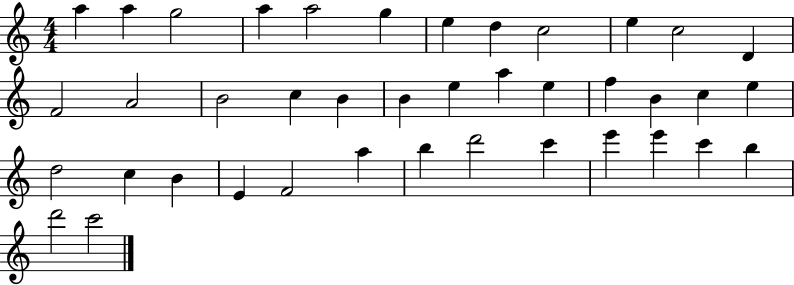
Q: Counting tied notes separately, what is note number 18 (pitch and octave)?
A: B4